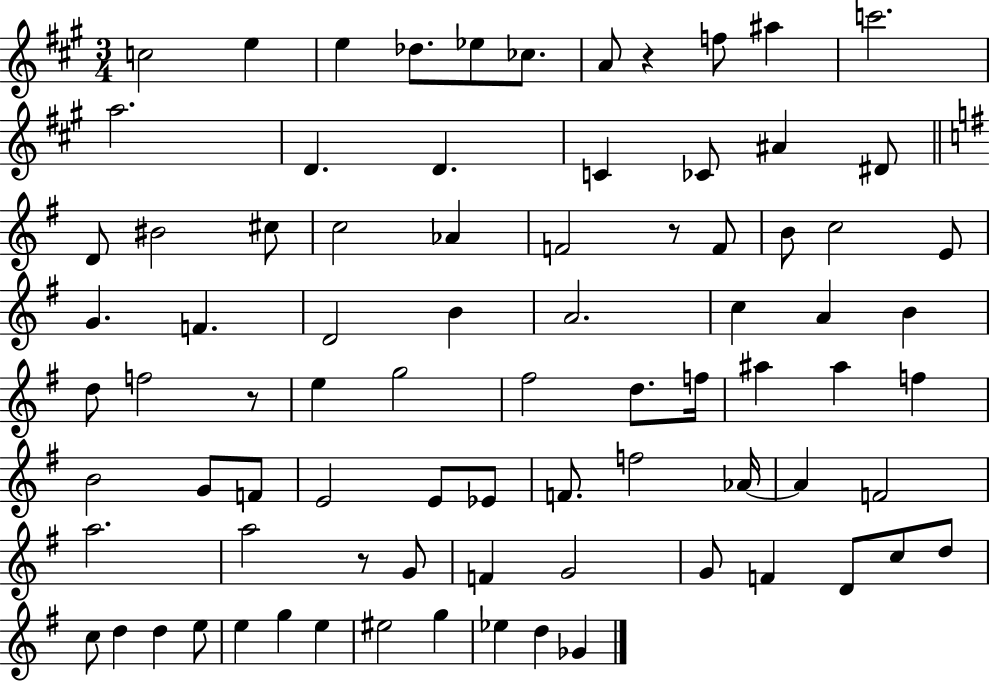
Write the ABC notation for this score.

X:1
T:
M:3/4
L:1/8
K:A
=c4 e2 | e2 _d3/2 _e _c3/2 | A z2 =f ^a2 | =c'6 |
a6 | D3 D3 | =C2 _C ^A2 ^D ||
K:G
D ^B4 ^c | c4 _A2 | =F4 z =F | B c4 E |
G3 =F3 | D4 B2 | A6 | c2 A2 B2 |
d =f4 z | e2 g4 | f4 d3/2 =f/2 | ^a2 ^a2 =f2 |
B4 G =F | E4 E _E | =F3/2 =f4 _A/2- | _A2 =F4 |
a6 | a4 z G | =F2 G4 | G =F2 D c d |
c d2 d2 e | e2 g2 e2 | ^e4 g2 | _e2 d2 _G2 |]